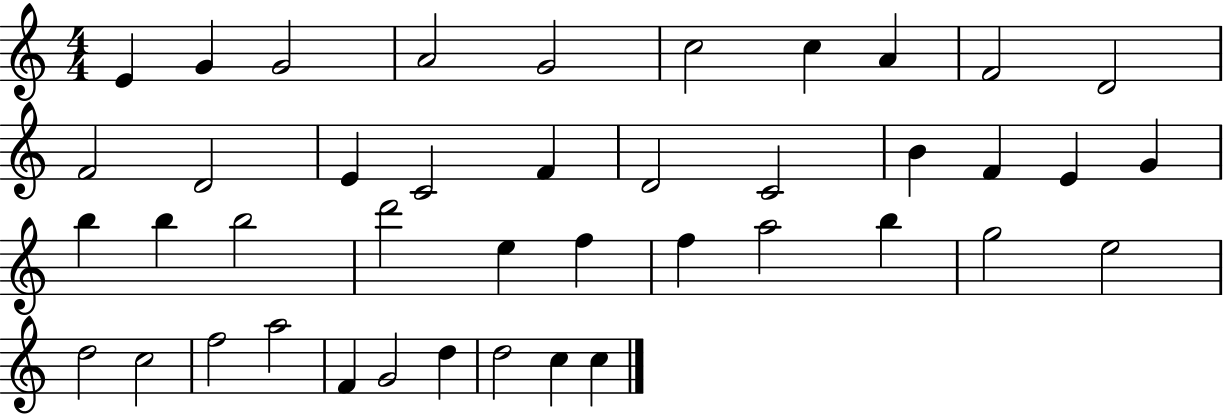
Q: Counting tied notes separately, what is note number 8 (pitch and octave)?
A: A4